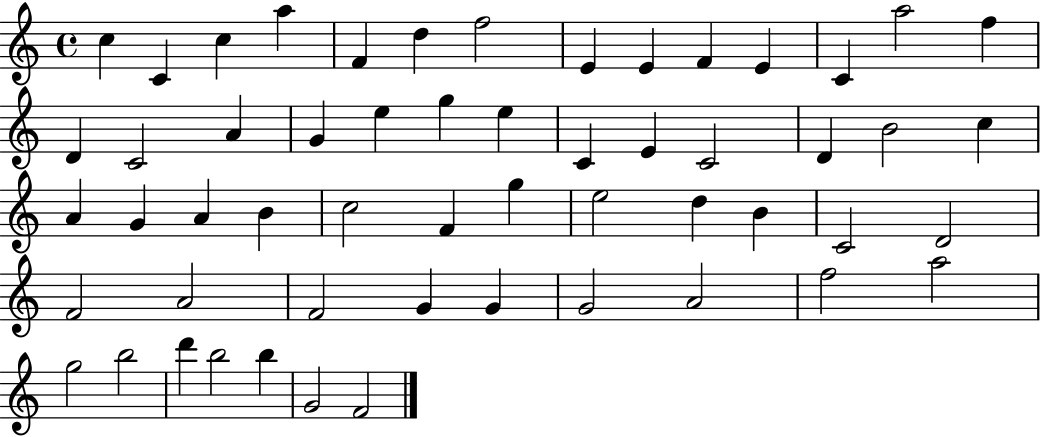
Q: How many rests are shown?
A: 0